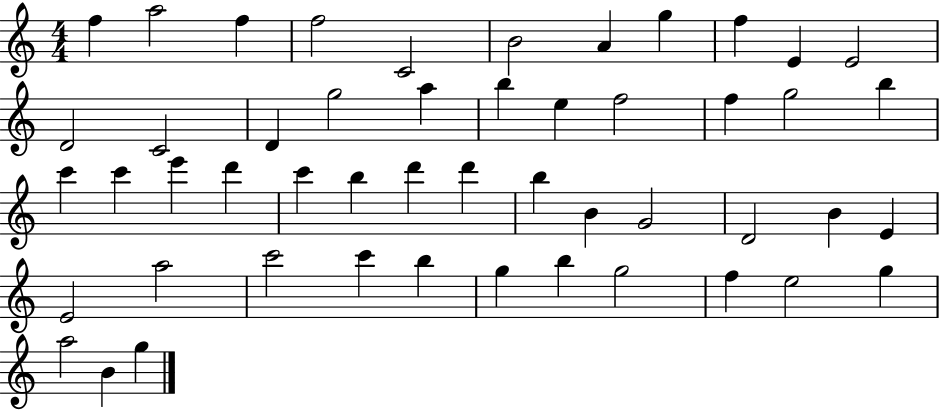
{
  \clef treble
  \numericTimeSignature
  \time 4/4
  \key c \major
  f''4 a''2 f''4 | f''2 c'2 | b'2 a'4 g''4 | f''4 e'4 e'2 | \break d'2 c'2 | d'4 g''2 a''4 | b''4 e''4 f''2 | f''4 g''2 b''4 | \break c'''4 c'''4 e'''4 d'''4 | c'''4 b''4 d'''4 d'''4 | b''4 b'4 g'2 | d'2 b'4 e'4 | \break e'2 a''2 | c'''2 c'''4 b''4 | g''4 b''4 g''2 | f''4 e''2 g''4 | \break a''2 b'4 g''4 | \bar "|."
}